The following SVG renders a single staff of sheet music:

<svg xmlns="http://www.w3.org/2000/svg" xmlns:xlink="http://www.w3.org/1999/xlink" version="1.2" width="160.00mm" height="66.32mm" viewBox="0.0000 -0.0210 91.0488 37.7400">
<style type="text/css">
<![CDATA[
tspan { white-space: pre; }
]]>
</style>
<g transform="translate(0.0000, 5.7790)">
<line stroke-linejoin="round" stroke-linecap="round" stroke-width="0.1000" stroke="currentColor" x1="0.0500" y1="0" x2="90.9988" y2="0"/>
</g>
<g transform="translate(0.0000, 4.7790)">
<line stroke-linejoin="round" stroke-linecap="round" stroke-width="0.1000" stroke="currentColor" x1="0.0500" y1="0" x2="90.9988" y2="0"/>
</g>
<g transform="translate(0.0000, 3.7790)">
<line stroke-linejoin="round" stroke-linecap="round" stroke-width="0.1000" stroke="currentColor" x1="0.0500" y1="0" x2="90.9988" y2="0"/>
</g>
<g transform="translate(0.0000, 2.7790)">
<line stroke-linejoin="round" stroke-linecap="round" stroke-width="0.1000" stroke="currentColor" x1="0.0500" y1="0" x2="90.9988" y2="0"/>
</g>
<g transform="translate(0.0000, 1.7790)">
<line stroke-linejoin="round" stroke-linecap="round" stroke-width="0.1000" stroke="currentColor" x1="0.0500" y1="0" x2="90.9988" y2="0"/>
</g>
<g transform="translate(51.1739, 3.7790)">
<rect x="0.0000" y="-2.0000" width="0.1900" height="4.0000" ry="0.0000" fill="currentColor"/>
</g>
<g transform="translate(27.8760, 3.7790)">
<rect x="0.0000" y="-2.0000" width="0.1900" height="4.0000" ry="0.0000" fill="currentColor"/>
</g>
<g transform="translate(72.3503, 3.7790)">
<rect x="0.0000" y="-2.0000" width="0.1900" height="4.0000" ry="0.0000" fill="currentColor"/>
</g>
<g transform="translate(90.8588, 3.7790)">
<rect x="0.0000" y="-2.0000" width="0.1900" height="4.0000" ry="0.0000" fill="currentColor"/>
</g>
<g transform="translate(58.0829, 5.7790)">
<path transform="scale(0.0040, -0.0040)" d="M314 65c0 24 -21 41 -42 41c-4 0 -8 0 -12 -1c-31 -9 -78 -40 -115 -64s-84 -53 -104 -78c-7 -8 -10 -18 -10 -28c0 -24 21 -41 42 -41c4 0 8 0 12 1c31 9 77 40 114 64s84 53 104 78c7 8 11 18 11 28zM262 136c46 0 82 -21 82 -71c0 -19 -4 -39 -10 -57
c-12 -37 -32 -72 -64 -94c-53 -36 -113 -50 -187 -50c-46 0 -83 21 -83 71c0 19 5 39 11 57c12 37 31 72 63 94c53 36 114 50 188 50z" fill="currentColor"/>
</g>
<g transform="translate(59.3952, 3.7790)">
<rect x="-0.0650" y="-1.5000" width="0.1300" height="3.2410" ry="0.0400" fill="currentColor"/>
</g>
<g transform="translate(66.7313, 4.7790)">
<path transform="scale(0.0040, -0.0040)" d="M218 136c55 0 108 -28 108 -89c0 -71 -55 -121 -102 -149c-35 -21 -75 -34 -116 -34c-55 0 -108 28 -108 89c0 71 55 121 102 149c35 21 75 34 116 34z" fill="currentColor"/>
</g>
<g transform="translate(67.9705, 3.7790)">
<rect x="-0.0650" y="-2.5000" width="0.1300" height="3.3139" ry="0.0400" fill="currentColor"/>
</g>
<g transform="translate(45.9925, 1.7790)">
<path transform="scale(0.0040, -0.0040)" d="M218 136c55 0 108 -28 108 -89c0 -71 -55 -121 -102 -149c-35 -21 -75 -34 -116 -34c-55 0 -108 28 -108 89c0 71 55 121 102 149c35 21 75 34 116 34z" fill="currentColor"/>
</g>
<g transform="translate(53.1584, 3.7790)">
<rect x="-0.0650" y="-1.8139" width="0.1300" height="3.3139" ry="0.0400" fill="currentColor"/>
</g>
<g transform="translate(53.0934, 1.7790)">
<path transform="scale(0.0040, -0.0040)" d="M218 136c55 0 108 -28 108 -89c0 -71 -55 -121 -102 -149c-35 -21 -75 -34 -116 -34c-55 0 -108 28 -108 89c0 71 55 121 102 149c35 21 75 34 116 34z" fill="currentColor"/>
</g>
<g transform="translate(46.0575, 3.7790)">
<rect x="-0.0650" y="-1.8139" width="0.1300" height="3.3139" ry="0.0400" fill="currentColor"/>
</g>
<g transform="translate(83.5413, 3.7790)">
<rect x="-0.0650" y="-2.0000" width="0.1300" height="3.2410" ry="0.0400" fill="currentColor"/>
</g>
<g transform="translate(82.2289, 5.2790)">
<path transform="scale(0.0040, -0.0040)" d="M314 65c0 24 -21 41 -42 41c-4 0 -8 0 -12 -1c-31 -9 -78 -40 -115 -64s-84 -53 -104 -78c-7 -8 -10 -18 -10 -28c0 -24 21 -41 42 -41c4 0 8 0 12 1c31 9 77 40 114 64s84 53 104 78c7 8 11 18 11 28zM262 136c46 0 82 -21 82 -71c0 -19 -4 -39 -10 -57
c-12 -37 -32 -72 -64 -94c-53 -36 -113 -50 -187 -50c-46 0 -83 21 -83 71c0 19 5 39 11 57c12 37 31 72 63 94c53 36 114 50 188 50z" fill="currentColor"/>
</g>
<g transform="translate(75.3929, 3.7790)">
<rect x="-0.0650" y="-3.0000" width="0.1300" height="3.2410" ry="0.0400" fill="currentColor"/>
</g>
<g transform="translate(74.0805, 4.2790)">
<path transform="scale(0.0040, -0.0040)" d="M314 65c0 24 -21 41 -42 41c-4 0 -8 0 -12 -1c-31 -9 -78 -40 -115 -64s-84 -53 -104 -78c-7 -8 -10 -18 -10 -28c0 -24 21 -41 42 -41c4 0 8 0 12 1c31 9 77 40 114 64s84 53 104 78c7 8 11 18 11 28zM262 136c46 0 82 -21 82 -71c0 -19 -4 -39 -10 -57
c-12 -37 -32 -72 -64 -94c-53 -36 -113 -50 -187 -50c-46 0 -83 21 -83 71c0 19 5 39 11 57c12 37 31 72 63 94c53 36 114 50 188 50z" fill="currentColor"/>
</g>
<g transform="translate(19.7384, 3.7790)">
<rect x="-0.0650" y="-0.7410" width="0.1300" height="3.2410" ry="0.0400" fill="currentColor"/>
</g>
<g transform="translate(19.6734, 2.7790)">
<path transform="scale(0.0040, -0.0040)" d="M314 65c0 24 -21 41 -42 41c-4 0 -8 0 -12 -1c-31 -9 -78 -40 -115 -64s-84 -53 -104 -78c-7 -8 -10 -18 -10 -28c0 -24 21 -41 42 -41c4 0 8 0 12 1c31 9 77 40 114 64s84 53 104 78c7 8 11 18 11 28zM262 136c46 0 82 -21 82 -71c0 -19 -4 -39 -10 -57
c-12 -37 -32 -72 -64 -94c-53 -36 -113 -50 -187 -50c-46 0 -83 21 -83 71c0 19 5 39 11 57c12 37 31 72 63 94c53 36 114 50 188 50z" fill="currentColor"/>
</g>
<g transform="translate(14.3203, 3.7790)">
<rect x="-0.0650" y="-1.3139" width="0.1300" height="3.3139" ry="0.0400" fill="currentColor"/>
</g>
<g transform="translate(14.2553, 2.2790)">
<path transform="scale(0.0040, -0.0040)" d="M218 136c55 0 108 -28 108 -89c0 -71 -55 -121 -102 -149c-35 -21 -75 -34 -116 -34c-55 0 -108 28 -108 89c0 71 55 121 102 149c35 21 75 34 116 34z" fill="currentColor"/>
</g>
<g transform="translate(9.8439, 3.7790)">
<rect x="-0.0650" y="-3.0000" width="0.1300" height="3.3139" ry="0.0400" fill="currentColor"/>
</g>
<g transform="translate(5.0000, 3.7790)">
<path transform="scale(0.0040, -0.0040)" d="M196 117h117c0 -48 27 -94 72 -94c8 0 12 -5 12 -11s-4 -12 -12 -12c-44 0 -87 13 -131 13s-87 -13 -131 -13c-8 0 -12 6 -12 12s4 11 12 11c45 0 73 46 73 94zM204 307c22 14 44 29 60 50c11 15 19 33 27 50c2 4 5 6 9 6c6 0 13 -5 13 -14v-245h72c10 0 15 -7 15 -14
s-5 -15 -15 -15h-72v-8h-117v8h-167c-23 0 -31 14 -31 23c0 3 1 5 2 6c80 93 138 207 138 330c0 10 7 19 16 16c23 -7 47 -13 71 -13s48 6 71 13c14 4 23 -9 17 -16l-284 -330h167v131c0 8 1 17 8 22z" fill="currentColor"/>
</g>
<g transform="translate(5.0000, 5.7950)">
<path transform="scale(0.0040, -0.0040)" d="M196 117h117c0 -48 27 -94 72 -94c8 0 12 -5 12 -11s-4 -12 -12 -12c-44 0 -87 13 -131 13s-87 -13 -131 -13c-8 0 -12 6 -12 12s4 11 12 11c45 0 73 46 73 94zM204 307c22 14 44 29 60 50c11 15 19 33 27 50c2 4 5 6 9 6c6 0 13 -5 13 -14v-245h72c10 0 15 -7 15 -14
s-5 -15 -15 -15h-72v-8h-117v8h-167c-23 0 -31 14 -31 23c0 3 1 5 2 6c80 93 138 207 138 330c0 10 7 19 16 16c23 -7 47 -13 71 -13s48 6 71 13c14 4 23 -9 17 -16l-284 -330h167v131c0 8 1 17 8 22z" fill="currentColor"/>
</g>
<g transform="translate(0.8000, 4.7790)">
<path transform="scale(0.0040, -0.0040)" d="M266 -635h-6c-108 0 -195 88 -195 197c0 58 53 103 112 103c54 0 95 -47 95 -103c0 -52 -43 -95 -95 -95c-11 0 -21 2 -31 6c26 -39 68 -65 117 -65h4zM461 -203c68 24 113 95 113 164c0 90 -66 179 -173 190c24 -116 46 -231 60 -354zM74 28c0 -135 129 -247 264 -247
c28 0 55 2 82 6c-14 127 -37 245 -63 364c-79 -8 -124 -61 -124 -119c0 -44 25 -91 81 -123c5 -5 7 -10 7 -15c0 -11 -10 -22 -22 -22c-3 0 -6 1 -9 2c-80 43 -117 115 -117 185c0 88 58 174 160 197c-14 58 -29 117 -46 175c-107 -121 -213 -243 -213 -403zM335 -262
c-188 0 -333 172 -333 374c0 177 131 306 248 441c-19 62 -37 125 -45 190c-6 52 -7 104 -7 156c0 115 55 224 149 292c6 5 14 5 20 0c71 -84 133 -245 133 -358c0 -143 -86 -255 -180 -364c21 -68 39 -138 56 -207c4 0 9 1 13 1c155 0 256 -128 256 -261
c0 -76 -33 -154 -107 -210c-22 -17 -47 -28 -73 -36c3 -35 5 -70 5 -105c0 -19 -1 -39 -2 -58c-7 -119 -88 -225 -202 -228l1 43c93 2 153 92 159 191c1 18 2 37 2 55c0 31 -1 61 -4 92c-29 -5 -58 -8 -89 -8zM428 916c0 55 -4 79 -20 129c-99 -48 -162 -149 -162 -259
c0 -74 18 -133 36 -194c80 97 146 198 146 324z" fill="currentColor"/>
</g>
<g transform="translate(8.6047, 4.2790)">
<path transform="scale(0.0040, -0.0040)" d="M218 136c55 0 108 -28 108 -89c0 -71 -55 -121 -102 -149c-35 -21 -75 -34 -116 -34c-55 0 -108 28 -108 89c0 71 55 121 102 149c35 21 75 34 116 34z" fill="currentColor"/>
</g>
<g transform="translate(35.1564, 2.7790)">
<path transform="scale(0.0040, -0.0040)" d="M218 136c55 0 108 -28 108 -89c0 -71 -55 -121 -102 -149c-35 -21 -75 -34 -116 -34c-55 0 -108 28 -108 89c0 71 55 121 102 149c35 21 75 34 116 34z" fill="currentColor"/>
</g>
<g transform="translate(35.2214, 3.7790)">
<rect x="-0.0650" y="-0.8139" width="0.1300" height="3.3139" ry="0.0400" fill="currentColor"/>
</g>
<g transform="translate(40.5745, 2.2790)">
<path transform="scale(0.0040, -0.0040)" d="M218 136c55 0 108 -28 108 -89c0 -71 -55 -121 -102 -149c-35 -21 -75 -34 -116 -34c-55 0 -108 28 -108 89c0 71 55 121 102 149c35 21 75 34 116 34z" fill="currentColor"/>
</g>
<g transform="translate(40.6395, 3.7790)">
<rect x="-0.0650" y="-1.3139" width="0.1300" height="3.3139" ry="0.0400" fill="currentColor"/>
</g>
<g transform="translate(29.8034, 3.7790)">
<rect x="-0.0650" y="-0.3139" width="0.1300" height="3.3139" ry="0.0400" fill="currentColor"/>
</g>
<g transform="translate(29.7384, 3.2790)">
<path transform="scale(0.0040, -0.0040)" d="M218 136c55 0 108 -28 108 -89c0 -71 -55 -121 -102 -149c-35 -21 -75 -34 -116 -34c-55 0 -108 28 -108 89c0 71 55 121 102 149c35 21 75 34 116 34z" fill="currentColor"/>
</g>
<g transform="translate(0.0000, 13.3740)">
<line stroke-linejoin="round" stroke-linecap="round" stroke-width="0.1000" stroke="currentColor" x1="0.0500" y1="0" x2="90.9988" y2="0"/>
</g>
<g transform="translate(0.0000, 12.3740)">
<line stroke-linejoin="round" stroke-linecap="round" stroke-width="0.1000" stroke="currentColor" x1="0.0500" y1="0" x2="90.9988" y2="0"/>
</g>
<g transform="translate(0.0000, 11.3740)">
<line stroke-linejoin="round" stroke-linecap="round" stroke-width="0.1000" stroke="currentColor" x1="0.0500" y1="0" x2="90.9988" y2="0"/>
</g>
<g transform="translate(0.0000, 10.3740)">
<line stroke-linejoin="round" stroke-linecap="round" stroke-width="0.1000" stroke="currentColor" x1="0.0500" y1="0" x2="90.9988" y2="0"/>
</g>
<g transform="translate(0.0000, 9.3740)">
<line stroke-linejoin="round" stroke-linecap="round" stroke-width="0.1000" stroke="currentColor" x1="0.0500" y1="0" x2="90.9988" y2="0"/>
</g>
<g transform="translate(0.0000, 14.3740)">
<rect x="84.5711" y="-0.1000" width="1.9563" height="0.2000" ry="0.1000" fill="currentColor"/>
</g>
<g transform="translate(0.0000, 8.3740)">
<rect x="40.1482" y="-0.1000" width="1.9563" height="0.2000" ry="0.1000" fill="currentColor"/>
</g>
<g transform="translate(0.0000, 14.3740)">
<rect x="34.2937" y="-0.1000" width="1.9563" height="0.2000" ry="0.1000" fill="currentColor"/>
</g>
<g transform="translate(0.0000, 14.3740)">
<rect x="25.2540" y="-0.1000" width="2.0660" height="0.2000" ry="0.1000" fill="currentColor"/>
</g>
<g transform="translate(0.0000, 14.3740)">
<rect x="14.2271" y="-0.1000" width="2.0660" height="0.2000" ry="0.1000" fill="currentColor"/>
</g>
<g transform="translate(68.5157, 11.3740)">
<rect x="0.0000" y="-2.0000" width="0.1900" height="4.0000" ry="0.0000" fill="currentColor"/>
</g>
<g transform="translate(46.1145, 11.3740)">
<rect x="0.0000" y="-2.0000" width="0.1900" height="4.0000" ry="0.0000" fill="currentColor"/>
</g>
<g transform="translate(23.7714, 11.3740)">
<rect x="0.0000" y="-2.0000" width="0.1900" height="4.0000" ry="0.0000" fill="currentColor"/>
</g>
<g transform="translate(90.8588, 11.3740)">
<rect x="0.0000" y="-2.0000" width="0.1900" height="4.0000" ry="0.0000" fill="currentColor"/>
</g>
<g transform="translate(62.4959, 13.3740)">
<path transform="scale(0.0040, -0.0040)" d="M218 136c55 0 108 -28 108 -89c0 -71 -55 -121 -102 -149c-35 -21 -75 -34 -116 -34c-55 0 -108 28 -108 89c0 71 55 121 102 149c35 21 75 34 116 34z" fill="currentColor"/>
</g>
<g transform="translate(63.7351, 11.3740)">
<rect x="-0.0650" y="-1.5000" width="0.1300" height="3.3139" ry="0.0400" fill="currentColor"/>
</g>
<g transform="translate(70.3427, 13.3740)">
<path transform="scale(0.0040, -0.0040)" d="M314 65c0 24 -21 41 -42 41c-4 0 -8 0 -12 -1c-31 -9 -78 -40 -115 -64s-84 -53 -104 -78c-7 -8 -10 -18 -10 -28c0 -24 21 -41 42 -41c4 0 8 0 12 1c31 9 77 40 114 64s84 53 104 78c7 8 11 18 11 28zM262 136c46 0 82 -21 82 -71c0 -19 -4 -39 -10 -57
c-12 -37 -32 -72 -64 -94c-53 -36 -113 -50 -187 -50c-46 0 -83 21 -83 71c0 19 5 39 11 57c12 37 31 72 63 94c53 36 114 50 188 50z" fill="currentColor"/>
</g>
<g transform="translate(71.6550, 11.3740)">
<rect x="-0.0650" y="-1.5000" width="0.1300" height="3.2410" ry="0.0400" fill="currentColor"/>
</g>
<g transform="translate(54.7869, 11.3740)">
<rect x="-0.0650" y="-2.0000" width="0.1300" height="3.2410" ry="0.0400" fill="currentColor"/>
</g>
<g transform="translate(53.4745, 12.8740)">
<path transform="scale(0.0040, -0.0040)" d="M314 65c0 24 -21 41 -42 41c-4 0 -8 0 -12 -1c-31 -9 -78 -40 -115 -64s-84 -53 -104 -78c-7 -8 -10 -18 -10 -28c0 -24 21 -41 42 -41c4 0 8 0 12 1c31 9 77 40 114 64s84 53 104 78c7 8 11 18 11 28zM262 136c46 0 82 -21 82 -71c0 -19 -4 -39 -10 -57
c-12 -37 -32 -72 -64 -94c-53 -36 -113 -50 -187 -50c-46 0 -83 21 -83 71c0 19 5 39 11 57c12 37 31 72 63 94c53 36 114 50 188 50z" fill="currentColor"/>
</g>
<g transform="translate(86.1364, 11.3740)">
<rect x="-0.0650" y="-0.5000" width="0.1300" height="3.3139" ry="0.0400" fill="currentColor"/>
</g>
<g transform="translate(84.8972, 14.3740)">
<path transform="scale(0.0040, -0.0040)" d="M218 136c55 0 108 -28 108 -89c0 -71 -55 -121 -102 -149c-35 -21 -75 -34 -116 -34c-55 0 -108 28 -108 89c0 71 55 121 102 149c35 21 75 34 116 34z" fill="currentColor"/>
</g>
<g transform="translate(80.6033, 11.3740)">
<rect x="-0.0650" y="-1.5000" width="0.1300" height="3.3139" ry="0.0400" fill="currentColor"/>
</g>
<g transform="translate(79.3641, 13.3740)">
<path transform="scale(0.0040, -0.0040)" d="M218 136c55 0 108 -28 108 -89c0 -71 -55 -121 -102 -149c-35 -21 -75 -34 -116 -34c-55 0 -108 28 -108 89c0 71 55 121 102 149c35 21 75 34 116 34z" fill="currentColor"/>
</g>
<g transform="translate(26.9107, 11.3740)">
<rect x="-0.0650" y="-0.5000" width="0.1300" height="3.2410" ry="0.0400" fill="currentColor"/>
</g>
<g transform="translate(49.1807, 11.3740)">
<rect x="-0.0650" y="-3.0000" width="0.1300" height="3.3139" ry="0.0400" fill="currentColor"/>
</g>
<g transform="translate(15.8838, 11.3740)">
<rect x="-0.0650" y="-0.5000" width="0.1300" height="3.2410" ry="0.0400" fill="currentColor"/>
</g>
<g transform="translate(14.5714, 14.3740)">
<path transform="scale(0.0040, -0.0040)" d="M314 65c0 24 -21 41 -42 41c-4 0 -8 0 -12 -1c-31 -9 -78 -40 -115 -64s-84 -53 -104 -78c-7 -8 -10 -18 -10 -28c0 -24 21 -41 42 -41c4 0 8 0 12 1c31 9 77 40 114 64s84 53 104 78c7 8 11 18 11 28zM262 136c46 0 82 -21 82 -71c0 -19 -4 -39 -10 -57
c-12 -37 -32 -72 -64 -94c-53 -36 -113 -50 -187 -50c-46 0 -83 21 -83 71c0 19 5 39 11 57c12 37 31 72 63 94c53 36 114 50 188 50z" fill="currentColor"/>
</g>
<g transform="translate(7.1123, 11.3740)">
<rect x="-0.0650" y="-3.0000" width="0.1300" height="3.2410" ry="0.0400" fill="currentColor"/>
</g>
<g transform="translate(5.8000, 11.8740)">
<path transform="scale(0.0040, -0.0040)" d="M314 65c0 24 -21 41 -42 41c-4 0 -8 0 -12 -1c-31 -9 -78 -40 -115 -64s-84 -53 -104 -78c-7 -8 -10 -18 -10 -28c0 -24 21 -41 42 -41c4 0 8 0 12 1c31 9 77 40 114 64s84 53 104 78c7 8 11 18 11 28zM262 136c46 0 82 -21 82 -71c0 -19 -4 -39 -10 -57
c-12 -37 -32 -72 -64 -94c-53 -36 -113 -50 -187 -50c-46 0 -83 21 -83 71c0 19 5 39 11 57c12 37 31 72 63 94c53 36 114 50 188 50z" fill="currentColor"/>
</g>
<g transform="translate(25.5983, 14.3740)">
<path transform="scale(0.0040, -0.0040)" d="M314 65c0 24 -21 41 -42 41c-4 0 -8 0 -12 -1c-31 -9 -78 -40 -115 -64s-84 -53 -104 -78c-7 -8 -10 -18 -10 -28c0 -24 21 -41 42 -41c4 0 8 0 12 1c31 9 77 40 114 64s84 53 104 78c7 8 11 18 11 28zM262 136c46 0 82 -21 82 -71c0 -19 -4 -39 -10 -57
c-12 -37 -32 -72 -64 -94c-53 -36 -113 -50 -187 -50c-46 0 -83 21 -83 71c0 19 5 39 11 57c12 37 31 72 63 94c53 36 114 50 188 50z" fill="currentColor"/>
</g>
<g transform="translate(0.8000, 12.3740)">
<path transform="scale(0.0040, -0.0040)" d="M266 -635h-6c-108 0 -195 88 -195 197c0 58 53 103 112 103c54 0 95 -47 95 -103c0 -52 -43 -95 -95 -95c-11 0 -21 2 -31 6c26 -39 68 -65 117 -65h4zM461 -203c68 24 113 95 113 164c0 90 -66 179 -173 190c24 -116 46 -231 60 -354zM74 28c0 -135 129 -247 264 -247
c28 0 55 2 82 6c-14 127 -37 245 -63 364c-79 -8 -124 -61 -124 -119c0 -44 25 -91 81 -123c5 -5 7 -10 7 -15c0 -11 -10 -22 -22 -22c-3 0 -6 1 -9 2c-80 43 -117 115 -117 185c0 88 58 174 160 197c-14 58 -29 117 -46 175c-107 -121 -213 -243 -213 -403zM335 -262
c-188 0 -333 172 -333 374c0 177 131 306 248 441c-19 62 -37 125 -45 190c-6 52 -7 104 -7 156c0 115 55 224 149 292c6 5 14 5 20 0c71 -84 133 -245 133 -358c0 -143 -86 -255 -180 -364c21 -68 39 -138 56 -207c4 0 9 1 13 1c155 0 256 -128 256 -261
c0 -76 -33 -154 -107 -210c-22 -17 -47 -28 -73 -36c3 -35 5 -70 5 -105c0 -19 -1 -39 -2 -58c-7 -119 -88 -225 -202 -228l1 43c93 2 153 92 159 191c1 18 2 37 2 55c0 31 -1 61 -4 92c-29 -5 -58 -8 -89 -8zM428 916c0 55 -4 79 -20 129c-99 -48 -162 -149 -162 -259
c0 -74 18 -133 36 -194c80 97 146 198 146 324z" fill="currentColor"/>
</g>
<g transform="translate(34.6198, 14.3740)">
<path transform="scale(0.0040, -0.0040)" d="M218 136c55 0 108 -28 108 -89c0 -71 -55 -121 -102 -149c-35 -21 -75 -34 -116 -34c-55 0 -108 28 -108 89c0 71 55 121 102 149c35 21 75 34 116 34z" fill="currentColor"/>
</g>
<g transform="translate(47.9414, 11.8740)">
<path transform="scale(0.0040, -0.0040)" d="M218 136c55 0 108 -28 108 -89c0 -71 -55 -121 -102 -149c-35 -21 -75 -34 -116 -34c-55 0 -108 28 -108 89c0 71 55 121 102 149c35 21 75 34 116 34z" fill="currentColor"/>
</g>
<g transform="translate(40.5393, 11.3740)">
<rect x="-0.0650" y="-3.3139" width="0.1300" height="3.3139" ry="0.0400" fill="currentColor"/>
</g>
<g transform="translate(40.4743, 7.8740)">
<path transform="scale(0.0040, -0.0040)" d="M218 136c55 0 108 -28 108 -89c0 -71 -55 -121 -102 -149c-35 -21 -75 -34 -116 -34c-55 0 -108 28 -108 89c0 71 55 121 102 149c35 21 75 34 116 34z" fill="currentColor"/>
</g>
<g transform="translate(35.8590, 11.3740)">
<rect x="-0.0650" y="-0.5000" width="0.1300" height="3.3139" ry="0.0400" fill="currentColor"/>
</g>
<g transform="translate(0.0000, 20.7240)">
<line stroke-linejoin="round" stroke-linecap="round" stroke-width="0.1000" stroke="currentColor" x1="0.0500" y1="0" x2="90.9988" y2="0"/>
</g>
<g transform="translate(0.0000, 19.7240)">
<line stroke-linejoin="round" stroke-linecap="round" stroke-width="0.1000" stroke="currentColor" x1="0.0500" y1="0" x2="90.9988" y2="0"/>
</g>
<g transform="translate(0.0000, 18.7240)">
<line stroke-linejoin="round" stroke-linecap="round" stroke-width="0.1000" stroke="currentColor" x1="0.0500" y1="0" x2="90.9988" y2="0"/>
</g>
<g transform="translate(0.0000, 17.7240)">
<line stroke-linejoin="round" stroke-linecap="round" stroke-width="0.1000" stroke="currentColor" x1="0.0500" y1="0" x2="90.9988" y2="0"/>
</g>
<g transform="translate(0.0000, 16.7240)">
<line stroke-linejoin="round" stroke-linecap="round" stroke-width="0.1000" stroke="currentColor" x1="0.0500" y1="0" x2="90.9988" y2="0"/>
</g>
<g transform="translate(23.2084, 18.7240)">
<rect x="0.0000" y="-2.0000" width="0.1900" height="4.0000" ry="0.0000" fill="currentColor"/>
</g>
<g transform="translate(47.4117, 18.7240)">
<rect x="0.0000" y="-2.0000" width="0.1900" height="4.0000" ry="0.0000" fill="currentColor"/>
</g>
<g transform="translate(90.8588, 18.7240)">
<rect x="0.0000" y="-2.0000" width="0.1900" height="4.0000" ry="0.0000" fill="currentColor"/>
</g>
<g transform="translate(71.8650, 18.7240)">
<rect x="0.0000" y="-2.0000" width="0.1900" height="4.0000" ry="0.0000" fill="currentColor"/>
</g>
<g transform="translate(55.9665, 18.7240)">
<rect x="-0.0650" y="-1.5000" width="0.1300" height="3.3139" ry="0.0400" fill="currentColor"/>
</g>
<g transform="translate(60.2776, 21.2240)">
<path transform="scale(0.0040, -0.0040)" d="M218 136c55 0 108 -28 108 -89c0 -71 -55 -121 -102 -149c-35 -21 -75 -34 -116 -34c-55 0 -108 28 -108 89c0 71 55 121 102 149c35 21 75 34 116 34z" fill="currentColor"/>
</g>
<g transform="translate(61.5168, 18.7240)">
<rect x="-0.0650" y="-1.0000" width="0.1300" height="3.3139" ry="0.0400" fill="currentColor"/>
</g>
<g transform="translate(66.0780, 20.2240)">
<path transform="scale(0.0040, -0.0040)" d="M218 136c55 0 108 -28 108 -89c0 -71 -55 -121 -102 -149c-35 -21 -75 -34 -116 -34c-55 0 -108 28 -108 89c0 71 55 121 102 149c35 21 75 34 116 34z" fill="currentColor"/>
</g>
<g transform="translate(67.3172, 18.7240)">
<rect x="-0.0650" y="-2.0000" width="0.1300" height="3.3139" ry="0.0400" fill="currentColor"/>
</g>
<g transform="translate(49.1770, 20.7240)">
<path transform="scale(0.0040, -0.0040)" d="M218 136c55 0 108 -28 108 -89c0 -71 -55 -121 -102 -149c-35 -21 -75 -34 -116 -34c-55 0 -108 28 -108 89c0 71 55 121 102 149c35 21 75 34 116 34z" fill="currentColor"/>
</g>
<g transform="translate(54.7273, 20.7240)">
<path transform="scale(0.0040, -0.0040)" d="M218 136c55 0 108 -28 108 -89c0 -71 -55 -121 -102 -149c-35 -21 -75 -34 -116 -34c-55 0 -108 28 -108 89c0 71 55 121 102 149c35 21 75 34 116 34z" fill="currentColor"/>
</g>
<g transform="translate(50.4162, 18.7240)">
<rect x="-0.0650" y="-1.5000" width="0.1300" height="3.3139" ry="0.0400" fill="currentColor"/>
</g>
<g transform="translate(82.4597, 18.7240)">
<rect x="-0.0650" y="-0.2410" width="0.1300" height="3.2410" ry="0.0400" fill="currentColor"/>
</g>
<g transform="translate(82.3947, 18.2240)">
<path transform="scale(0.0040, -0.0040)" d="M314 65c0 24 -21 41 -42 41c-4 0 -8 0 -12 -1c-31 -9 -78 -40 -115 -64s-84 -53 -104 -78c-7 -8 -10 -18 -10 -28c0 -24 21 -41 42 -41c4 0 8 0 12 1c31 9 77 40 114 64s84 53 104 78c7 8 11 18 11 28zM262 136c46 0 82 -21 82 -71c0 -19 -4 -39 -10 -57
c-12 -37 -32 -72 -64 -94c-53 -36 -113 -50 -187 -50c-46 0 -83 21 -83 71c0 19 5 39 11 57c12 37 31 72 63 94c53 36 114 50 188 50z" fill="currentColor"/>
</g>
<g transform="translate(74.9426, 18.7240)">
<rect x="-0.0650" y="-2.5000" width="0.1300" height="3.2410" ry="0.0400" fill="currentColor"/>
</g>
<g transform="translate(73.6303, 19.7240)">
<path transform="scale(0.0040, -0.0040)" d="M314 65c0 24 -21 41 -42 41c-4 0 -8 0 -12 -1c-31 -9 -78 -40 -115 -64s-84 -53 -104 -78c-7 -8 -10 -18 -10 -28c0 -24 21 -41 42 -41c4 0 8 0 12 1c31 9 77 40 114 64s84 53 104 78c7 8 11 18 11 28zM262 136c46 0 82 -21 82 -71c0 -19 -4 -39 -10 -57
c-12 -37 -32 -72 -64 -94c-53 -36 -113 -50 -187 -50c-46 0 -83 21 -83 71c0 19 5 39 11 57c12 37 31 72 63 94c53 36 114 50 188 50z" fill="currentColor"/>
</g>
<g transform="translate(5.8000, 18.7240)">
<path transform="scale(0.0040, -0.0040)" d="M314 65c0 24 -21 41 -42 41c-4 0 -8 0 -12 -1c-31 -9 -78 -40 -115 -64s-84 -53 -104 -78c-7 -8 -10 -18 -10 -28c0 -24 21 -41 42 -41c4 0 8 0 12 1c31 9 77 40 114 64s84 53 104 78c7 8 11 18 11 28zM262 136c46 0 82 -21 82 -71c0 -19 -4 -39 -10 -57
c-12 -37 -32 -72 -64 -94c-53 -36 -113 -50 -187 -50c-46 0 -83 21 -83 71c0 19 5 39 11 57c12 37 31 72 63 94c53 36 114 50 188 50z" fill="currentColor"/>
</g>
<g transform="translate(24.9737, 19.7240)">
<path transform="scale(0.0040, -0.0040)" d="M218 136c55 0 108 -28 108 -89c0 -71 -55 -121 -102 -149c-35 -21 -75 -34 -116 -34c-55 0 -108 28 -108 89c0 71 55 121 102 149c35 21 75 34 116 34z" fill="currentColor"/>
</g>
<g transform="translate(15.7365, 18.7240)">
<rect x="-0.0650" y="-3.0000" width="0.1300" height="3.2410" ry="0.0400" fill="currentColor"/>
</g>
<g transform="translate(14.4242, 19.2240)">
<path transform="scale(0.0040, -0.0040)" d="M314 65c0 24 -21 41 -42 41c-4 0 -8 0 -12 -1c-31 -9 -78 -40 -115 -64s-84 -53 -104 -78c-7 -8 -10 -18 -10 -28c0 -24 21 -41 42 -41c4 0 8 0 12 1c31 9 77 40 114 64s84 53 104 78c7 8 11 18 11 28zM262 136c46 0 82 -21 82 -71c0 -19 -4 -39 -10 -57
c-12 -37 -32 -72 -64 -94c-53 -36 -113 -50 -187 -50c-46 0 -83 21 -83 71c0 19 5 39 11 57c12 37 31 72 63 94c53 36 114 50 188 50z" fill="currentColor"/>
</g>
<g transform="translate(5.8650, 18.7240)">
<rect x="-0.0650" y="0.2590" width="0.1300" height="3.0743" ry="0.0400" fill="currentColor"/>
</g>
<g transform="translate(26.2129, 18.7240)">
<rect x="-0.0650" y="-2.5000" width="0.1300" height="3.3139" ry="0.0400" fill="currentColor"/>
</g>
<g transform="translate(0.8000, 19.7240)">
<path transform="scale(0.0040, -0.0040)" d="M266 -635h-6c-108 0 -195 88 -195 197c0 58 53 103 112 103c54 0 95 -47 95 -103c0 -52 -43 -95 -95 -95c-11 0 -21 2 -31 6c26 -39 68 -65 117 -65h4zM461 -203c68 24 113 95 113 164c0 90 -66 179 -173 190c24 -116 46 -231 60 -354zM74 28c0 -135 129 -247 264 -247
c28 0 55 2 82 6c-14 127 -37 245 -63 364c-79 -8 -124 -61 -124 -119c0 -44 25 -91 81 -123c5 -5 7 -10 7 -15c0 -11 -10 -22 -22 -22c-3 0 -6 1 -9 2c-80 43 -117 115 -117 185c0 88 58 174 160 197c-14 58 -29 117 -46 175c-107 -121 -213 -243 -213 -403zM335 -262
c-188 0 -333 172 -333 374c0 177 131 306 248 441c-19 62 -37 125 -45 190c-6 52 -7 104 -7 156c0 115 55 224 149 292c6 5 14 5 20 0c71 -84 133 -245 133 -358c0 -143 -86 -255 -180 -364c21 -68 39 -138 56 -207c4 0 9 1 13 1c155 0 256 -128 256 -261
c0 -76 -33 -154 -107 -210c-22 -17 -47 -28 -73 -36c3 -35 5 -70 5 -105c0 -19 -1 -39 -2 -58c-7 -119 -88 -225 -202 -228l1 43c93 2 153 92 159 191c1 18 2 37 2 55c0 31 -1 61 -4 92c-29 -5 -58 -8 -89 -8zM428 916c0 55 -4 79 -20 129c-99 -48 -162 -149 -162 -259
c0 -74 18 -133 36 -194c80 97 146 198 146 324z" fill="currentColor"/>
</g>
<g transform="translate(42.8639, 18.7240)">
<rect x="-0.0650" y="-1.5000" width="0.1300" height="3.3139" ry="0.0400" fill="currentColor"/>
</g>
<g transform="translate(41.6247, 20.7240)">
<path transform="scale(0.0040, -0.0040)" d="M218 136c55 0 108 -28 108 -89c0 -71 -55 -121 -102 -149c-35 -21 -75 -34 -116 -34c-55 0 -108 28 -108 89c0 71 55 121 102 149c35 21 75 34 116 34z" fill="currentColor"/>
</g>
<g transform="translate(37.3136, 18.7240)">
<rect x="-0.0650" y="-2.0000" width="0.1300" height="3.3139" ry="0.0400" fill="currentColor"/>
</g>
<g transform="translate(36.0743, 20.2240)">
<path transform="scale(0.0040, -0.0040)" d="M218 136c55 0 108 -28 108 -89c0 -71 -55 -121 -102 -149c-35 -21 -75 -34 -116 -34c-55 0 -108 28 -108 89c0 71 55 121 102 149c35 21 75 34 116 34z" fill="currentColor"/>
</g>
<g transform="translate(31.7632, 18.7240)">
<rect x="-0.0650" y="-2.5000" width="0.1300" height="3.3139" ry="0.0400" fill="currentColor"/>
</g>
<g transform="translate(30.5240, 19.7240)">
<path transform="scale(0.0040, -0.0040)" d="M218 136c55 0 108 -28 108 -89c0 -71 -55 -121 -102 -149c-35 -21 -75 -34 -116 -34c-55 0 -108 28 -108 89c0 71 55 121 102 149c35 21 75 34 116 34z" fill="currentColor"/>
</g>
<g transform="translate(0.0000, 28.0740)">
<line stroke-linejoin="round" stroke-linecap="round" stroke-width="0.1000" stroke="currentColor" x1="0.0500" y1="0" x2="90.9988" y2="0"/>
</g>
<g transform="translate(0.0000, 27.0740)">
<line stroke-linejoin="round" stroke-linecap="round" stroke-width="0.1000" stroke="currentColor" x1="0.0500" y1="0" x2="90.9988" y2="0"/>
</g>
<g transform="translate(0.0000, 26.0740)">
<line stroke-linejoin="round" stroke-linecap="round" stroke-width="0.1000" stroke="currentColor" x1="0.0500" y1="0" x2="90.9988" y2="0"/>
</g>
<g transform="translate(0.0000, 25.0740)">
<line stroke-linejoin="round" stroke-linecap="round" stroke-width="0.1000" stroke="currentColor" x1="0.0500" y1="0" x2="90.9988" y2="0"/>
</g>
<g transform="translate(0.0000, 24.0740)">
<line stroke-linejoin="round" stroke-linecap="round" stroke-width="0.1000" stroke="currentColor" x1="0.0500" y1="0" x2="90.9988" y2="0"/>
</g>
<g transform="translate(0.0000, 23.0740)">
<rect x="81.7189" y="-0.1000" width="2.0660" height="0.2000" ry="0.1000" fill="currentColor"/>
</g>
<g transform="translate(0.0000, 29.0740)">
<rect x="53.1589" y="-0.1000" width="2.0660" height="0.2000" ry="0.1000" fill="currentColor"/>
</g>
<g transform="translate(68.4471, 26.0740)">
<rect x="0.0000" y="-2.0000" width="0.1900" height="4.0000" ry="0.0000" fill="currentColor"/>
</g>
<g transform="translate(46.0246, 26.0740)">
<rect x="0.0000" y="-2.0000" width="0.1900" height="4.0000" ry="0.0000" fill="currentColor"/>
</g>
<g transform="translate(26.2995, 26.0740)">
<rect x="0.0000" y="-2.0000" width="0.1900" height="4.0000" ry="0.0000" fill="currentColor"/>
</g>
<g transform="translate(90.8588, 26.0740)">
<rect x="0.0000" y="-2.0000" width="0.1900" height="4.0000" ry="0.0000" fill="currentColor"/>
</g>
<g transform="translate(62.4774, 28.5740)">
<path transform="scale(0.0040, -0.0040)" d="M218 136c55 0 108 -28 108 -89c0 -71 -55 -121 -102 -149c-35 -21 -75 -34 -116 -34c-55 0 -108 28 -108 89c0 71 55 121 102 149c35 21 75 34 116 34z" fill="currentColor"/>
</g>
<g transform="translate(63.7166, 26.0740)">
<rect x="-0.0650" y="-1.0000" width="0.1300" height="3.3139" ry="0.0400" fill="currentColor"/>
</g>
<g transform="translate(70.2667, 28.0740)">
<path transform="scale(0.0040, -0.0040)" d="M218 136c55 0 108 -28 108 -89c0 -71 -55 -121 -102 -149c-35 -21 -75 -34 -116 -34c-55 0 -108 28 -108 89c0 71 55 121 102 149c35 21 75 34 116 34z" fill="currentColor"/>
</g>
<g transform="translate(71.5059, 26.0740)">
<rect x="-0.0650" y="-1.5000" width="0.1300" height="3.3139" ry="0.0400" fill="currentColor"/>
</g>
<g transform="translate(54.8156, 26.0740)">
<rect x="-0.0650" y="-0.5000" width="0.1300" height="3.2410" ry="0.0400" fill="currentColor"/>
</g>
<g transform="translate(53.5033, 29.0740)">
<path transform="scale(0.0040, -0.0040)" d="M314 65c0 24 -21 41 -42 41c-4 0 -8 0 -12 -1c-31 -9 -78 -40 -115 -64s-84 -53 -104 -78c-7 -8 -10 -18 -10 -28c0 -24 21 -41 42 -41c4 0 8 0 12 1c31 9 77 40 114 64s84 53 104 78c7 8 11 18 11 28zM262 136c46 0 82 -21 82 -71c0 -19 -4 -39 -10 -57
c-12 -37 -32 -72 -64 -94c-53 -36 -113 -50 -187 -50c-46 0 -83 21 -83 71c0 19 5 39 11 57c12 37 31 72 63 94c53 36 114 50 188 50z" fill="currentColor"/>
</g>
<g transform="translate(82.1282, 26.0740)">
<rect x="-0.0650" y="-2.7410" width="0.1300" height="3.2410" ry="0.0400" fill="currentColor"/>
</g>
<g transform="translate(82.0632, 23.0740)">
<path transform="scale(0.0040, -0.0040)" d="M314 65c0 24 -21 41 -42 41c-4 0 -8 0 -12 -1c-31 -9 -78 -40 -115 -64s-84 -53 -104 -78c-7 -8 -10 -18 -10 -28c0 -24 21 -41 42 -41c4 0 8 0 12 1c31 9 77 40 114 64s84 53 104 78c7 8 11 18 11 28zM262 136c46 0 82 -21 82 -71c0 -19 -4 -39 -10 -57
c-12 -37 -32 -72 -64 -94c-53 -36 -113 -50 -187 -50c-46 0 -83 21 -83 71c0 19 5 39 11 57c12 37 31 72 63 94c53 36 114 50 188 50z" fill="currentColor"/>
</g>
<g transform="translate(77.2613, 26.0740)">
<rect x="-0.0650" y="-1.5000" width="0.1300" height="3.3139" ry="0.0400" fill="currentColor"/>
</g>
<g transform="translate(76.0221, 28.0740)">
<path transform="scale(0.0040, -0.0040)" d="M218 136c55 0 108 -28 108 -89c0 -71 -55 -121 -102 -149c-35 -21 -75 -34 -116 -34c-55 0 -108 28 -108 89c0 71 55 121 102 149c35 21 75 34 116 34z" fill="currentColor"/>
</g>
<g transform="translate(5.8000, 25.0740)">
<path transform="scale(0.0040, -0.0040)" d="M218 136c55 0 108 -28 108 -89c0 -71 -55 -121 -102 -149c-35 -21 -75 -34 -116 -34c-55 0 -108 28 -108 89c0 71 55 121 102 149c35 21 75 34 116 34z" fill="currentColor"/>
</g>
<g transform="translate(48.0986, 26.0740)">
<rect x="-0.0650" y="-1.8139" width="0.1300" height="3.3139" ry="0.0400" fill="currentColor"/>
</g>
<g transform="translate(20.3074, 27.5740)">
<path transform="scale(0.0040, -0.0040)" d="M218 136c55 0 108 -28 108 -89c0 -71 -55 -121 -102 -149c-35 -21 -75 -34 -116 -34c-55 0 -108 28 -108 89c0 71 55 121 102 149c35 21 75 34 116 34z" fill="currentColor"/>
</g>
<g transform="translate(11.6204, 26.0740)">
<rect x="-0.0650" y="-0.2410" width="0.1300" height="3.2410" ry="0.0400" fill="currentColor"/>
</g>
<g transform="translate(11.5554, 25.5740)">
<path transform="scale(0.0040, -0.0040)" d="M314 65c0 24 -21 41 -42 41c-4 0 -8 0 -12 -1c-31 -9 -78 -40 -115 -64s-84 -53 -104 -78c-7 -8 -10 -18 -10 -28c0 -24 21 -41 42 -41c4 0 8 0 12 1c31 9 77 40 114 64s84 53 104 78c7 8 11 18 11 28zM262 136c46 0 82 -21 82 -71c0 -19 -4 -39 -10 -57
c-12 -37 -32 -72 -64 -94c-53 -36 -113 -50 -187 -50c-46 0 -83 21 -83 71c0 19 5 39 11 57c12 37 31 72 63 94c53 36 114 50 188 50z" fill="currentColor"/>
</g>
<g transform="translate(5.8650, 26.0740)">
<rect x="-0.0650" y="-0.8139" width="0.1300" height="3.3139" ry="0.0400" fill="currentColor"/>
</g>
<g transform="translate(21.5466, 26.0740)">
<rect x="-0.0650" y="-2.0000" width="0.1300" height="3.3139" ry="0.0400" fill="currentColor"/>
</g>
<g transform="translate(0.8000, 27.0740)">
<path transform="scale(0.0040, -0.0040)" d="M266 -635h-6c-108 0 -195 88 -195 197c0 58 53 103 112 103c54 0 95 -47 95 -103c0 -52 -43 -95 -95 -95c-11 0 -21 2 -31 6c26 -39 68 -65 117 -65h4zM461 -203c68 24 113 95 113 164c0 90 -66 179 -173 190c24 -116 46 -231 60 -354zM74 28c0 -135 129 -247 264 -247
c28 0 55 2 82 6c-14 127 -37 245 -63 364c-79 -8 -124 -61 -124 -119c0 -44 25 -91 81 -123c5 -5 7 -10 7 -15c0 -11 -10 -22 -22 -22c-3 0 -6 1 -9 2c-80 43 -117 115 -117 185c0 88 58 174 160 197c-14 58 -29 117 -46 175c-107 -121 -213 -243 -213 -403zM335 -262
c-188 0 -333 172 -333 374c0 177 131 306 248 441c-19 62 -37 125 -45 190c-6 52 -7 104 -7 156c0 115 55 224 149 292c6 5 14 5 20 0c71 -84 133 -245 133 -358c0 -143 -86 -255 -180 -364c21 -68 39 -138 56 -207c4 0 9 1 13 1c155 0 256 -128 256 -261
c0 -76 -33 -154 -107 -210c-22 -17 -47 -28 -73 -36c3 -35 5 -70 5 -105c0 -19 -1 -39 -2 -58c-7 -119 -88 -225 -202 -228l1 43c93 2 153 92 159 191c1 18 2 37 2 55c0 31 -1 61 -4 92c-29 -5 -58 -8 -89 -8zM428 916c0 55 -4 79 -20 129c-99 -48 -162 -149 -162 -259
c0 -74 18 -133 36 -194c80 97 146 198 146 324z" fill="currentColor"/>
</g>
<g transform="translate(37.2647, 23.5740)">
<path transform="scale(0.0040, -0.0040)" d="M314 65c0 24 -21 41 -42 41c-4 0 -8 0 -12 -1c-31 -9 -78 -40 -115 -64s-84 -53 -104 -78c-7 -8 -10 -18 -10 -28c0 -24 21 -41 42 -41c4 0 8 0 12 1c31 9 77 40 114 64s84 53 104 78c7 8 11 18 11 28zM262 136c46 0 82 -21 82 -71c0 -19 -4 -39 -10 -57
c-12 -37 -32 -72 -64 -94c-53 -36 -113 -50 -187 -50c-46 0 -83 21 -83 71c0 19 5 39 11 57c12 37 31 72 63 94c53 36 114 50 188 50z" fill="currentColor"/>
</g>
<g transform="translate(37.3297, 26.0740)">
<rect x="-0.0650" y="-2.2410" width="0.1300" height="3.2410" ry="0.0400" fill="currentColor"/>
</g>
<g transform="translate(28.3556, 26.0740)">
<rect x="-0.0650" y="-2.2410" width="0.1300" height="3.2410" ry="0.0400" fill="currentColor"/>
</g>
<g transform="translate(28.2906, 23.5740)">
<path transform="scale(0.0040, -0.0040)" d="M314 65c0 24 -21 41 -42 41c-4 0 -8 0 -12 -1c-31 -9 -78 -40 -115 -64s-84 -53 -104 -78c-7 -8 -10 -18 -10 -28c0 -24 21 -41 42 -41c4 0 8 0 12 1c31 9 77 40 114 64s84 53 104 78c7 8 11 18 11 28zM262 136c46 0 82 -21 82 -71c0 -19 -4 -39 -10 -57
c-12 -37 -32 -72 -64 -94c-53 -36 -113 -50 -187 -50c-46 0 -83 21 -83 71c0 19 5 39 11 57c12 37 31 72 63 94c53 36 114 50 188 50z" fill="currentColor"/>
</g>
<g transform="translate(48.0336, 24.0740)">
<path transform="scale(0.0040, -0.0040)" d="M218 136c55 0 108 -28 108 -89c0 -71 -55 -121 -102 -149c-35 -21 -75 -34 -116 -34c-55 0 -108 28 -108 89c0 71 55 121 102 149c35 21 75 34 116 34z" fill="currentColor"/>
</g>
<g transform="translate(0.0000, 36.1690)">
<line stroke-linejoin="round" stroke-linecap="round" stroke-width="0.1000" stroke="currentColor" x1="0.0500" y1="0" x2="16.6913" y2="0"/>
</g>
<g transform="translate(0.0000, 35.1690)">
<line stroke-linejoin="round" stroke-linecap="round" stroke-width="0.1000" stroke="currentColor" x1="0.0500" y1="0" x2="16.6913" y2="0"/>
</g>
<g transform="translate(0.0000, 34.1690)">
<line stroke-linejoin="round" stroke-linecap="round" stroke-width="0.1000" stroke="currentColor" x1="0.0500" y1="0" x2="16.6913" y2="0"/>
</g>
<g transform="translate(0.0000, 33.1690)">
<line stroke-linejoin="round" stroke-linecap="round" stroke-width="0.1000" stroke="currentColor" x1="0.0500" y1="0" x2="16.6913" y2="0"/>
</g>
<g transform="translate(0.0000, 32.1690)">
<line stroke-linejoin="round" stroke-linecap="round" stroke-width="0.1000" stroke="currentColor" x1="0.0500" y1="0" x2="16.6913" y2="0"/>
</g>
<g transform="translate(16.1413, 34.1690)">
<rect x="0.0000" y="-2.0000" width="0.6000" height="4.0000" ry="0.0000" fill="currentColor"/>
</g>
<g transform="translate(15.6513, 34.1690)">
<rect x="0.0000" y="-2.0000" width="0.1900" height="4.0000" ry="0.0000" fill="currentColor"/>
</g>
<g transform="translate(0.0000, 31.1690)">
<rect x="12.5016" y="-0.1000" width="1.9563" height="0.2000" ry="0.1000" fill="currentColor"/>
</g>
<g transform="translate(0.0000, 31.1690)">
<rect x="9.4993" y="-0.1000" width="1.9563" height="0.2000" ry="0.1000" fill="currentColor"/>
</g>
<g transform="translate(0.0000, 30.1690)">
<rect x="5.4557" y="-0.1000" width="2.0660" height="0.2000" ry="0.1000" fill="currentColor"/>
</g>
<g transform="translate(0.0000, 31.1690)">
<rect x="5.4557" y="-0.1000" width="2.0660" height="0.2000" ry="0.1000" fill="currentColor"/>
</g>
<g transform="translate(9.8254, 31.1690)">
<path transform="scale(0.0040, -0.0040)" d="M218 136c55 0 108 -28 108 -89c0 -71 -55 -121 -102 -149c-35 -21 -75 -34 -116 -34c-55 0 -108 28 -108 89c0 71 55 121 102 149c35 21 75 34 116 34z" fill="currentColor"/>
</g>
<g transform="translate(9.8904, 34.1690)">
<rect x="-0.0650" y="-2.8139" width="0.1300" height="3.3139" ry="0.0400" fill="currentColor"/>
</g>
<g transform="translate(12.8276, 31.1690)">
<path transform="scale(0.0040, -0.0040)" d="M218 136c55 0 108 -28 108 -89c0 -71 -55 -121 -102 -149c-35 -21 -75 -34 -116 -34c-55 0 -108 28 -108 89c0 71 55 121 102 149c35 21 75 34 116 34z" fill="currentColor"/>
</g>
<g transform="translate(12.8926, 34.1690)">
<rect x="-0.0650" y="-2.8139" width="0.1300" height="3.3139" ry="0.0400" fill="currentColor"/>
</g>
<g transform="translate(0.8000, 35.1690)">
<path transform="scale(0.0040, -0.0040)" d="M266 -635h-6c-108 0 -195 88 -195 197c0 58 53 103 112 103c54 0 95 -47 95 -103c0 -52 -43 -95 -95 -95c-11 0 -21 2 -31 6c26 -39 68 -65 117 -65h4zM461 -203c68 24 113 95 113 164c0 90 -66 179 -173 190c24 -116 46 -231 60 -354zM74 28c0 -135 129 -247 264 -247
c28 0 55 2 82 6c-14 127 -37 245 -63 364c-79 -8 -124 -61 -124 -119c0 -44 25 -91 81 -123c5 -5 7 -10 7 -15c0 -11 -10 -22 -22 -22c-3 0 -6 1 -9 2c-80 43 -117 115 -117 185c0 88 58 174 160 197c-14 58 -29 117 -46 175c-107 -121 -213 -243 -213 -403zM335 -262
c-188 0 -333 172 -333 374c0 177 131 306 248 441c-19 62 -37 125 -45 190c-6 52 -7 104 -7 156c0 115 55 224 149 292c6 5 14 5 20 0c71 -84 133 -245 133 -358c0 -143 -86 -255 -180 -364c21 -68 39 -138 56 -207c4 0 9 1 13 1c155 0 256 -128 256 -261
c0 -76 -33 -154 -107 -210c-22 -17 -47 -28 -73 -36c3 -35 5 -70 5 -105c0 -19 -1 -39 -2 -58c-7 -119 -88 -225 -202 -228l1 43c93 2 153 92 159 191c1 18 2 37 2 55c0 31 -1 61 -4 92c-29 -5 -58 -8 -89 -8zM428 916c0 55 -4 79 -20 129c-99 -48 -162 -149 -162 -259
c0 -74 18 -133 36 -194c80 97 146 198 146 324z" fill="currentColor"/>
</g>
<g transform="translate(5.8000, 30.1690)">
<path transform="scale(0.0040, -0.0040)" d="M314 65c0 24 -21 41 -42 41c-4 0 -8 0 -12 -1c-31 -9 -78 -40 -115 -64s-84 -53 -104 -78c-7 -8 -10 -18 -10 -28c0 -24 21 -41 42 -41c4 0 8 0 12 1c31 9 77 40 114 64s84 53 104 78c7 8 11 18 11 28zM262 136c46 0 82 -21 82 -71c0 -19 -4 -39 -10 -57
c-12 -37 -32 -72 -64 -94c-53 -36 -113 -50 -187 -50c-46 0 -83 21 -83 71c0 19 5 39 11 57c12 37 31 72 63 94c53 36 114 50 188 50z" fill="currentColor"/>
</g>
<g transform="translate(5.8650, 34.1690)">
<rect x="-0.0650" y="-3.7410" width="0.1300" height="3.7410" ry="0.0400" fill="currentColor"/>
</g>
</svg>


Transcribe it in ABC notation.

X:1
T:
M:4/4
L:1/8
K:C
A2 e2 d4 | c2 d2 e2 f2 | f2 E4 G2 | A4 F4 |
A4 C4 | C4 C2 b2 | A2 F4 E2 | E4 E2 C2 |
B4 A4 | G2 G2 F2 E2 | E2 E2 D2 F2 | G4 c4 |
d2 c4 F2 | g4 g4 | f2 C4 D2 | E2 E2 a4 |
c'4 a2 a2 |]